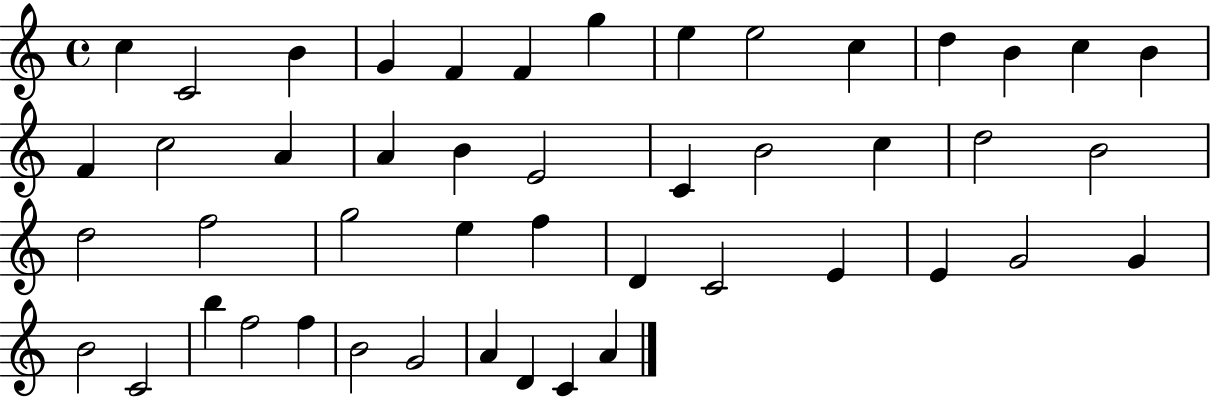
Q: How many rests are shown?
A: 0